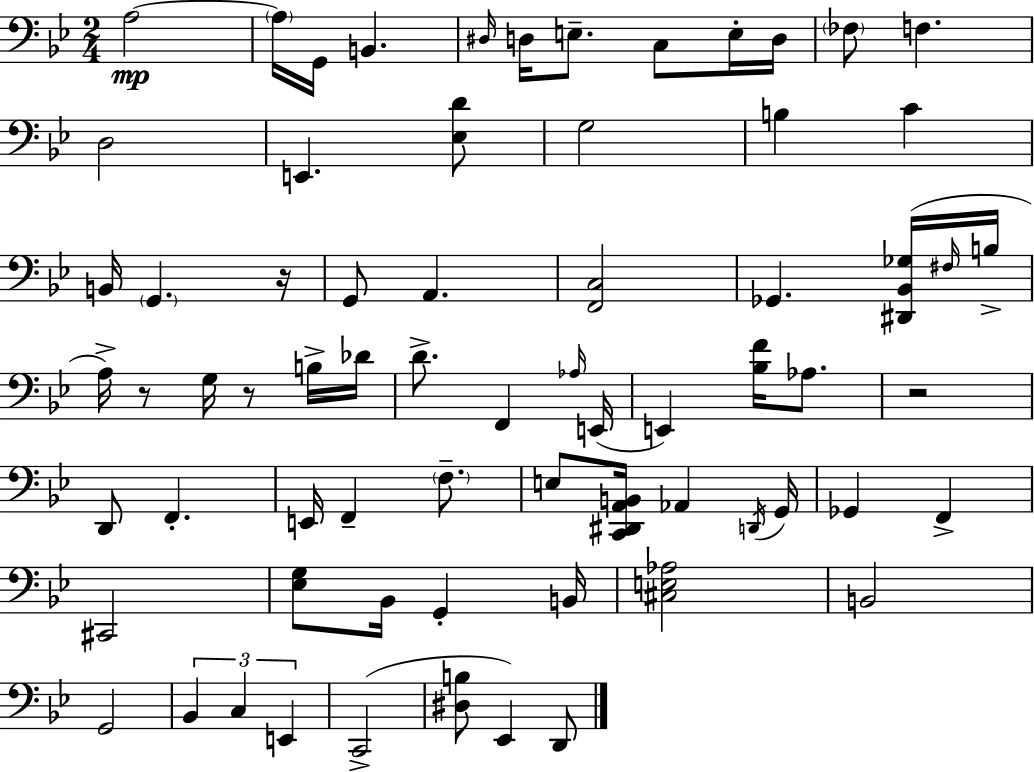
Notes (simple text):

A3/h A3/s G2/s B2/q. {D#3/s} D3/s E3/e. C3/e E3/s D3/s Fb3/e F3/q. D3/h E2/q. [Eb3,D4]/e G3/h B3/q C4/q B2/s G2/q. R/s G2/e A2/q. [F2,C3]/h Gb2/q. [D#2,Bb2,Gb3]/s {F#3/s} B3/s A3/s R/e G3/s R/e B3/s Db4/s D4/e. F2/q {Ab3/s} E2/s E2/q [Bb3,F4]/s Ab3/e. R/h D2/e F2/q. E2/s F2/q F3/e. E3/e [C2,D#2,A2,B2]/s Ab2/q {D2/s} G2/s Gb2/q F2/q C#2/h [Eb3,G3]/e Bb2/s G2/q B2/s [C#3,E3,Ab3]/h B2/h G2/h 3(Bb2/q C3/q E2/q) C2/h [D#3,B3]/e Eb2/q D2/e